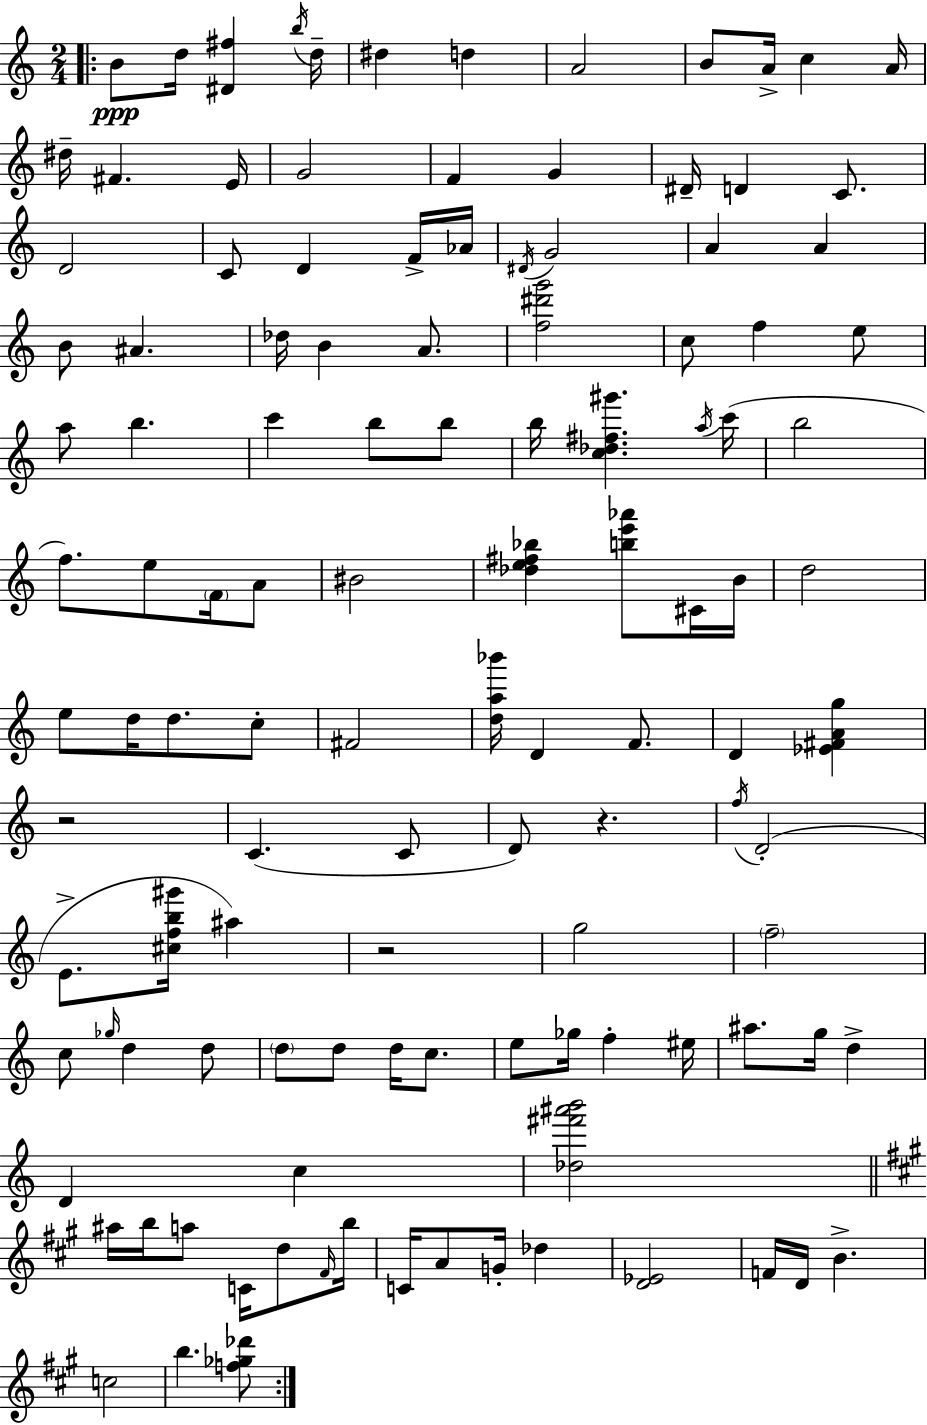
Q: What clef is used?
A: treble